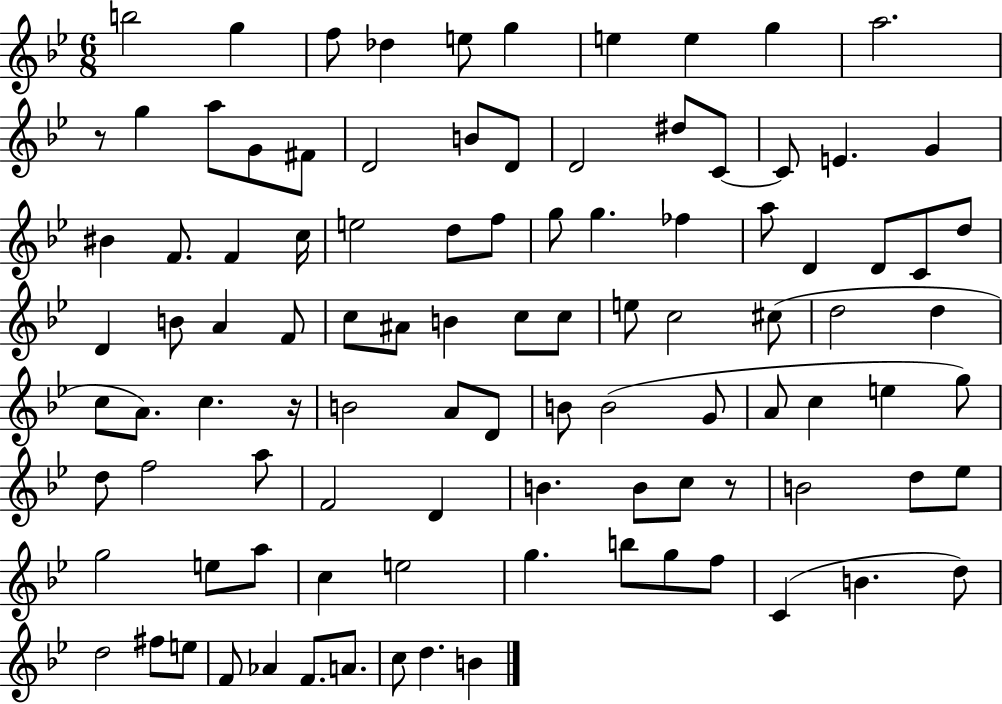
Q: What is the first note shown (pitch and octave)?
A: B5